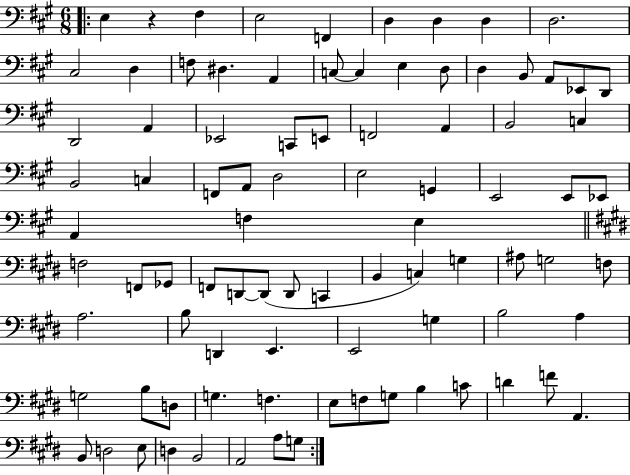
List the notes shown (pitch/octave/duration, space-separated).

E3/q R/q F#3/q E3/h F2/q D3/q D3/q D3/q D3/h. C#3/h D3/q F3/e D#3/q. A2/q C3/e C3/q E3/q D3/e D3/q B2/e A2/e Eb2/e D2/e D2/h A2/q Eb2/h C2/e E2/e F2/h A2/q B2/h C3/q B2/h C3/q F2/e A2/e D3/h E3/h G2/q E2/h E2/e Eb2/e A2/q F3/q E3/q F3/h F2/e Gb2/e F2/e D2/e D2/e D2/e C2/q B2/q C3/q G3/q A#3/e G3/h F3/e A3/h. B3/e D2/q E2/q. E2/h G3/q B3/h A3/q G3/h B3/e D3/e G3/q. F3/q. E3/e F3/e G3/e B3/q C4/e D4/q F4/e A2/q. B2/e D3/h E3/e D3/q B2/h A2/h A3/e G3/e